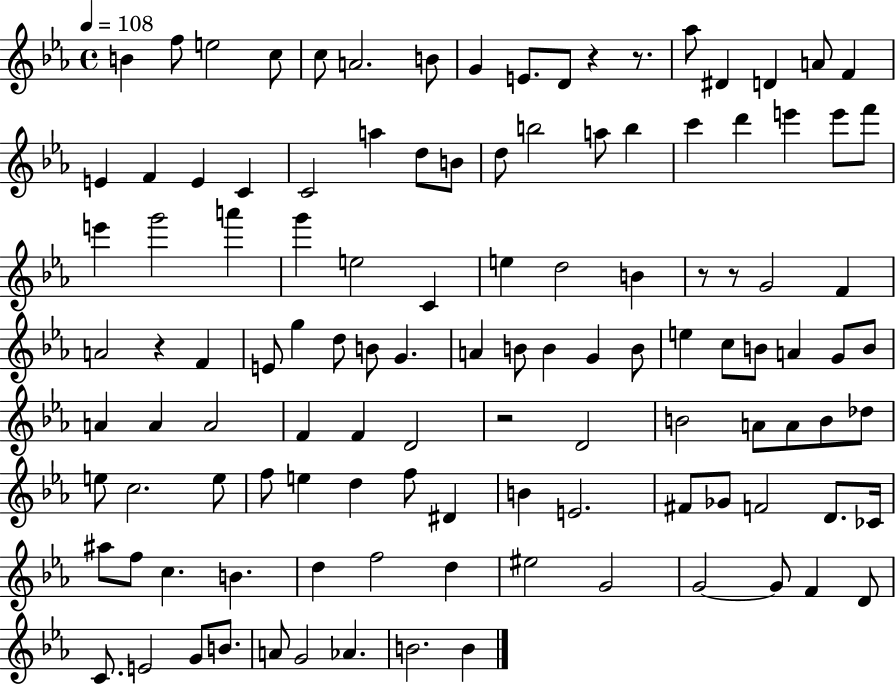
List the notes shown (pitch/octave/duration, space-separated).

B4/q F5/e E5/h C5/e C5/e A4/h. B4/e G4/q E4/e. D4/e R/q R/e. Ab5/e D#4/q D4/q A4/e F4/q E4/q F4/q E4/q C4/q C4/h A5/q D5/e B4/e D5/e B5/h A5/e B5/q C6/q D6/q E6/q E6/e F6/e E6/q G6/h A6/q G6/q E5/h C4/q E5/q D5/h B4/q R/e R/e G4/h F4/q A4/h R/q F4/q E4/e G5/q D5/e B4/e G4/q. A4/q B4/e B4/q G4/q B4/e E5/q C5/e B4/e A4/q G4/e B4/e A4/q A4/q A4/h F4/q F4/q D4/h R/h D4/h B4/h A4/e A4/e B4/e Db5/e E5/e C5/h. E5/e F5/e E5/q D5/q F5/e D#4/q B4/q E4/h. F#4/e Gb4/e F4/h D4/e. Cb4/s A#5/e F5/e C5/q. B4/q. D5/q F5/h D5/q E#5/h G4/h G4/h G4/e F4/q D4/e C4/e. E4/h G4/e B4/e. A4/e G4/h Ab4/q. B4/h. B4/q